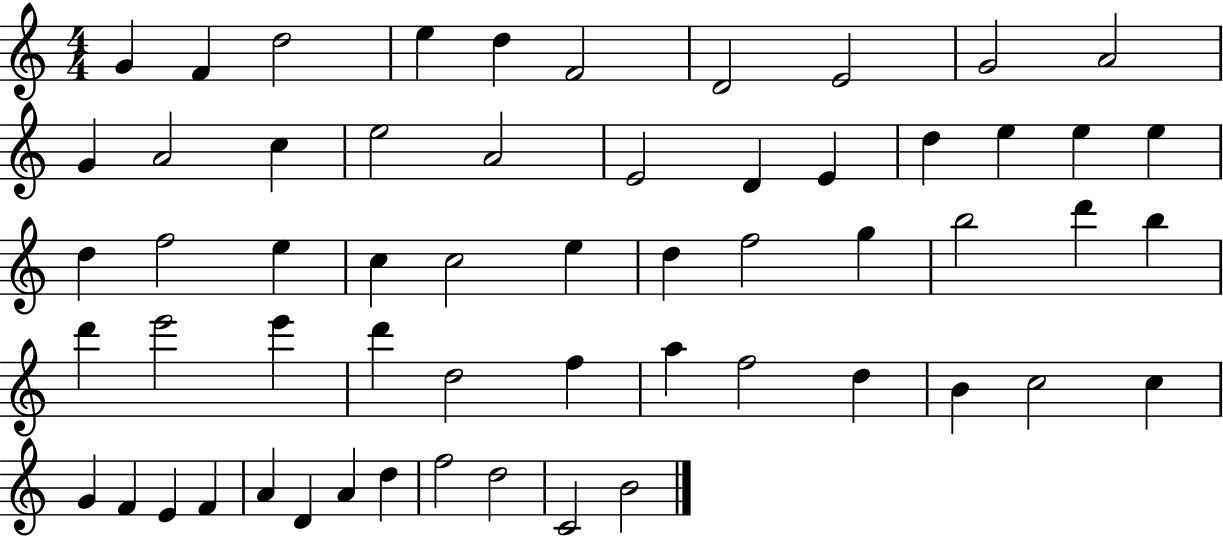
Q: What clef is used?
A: treble